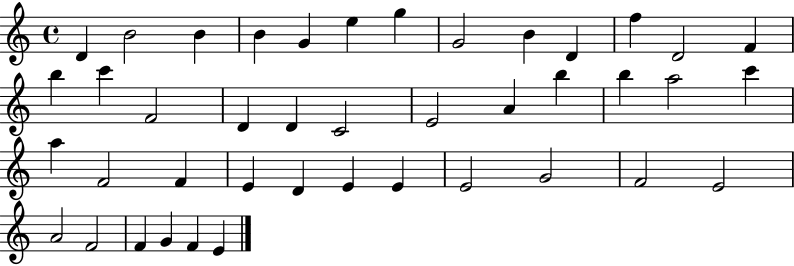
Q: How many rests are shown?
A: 0